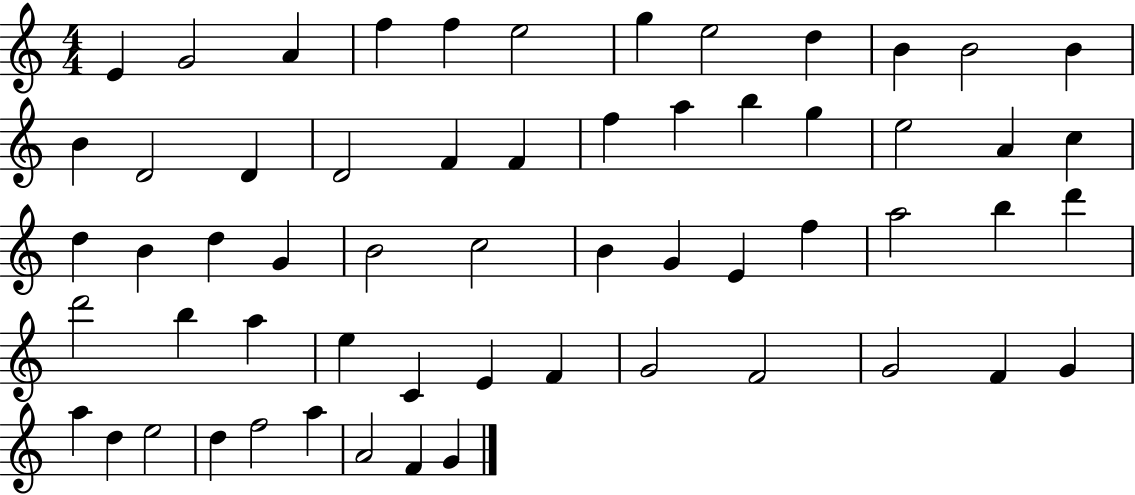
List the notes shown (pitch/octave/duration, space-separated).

E4/q G4/h A4/q F5/q F5/q E5/h G5/q E5/h D5/q B4/q B4/h B4/q B4/q D4/h D4/q D4/h F4/q F4/q F5/q A5/q B5/q G5/q E5/h A4/q C5/q D5/q B4/q D5/q G4/q B4/h C5/h B4/q G4/q E4/q F5/q A5/h B5/q D6/q D6/h B5/q A5/q E5/q C4/q E4/q F4/q G4/h F4/h G4/h F4/q G4/q A5/q D5/q E5/h D5/q F5/h A5/q A4/h F4/q G4/q